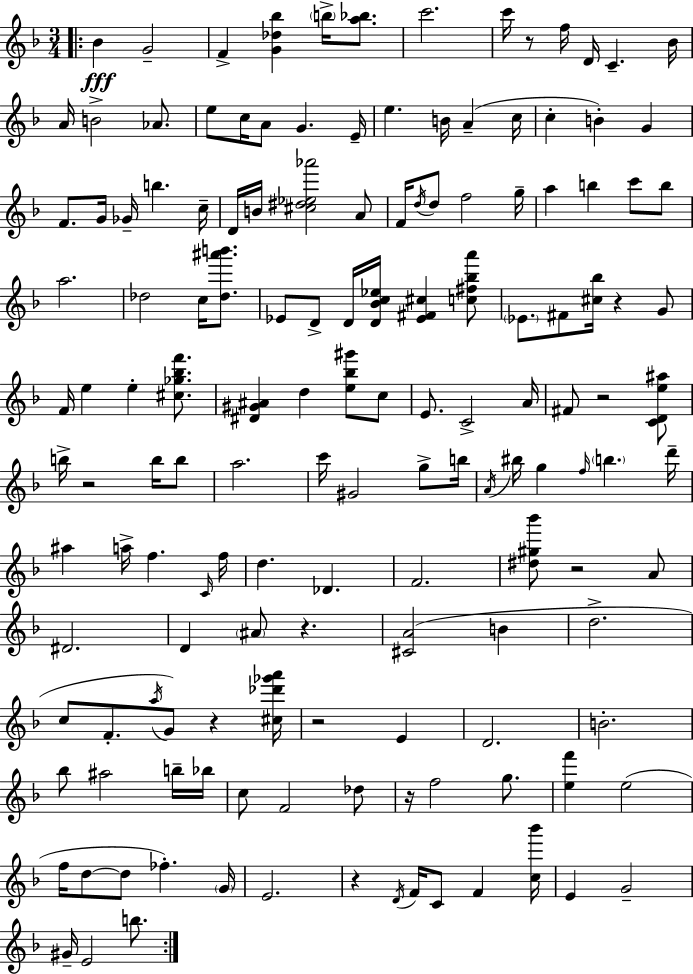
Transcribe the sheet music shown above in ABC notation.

X:1
T:
M:3/4
L:1/8
K:Dm
|: !fff!B2 !tenuto!G4 | !accent!F2 [G_db]2 !accent!=b/2 [a_b]3/2 | c'6 | c'/2 z f/2 D/2 !tenuto!C3 B/2 |
A/2 !accent!=B4 _A3/2 | e c/2 A G3 !tenuto!E/2 | e3 =B/2 (!tenuto!A2 c/2 | .c2 .=B2) G2 |
F3/2 G/2 !tenuto!_G/2 =b3 !tenuto!c/2 | D/2 =B/2 [^c^d_e_a']4 =A | F/2 {/d/2} d f4 !tenuto!g/2 | a2 =b2 c' =b |
a6 | _d4 c/2 [_d^a'=b']3/2 | _E !accent!D D/2 [DBc_e]/2 [_E^F^c]2 [=c^fba'] | _E3/2 ^F [^cb]/2 z2 G |
F/2 e2 .e2 [^c_gbf']3/2 | [^D^G^A]2 =d2 [eb^g'] c | E3/2 !accent!C4 A/2 | ^F z4 [CDe^a] |
!accent!=b/2 z4 =b/2 =b | a6 | c'/2 ^G4 !accent!=g =b/2 | {/A/2} ^b/2 g2 {f/2} =b3 !tenuto!d'/2 |
^a2 !accent!=a/2 f3 {C/2} f/2 | d3 _D3 | F6 | [^d^gb'] z4 A |
^D6 | D2 ^A z3 | ([^CA]4 =B2 | !accent!d6 |
c .F3/2 {/a/2} G) z2 [^c_d'_g'a']/2 | z4 E2 | D6 | .=B6 |
b ^a4 !tenuto!=b/2 _b/2 | c F4 _d | z/2 f4 g3/2 | [ef']2 (e4 |
f/2 d- d ._f3) G/2 | E6 | z2 {/D/2} F/2 C F2 [cb']/2 | E2 !tenuto!G4 |
!tenuto!^G/2 E4 =b3/2 :|